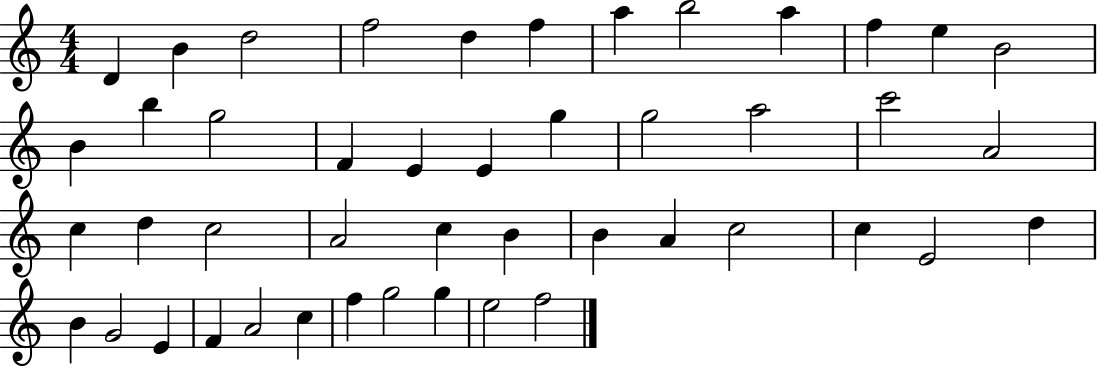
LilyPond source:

{
  \clef treble
  \numericTimeSignature
  \time 4/4
  \key c \major
  d'4 b'4 d''2 | f''2 d''4 f''4 | a''4 b''2 a''4 | f''4 e''4 b'2 | \break b'4 b''4 g''2 | f'4 e'4 e'4 g''4 | g''2 a''2 | c'''2 a'2 | \break c''4 d''4 c''2 | a'2 c''4 b'4 | b'4 a'4 c''2 | c''4 e'2 d''4 | \break b'4 g'2 e'4 | f'4 a'2 c''4 | f''4 g''2 g''4 | e''2 f''2 | \break \bar "|."
}